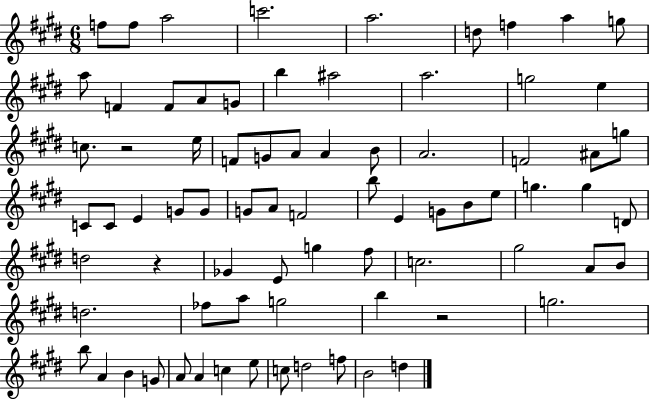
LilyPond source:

{
  \clef treble
  \numericTimeSignature
  \time 6/8
  \key e \major
  f''8 f''8 a''2 | c'''2. | a''2. | d''8 f''4 a''4 g''8 | \break a''8 f'4 f'8 a'8 g'8 | b''4 ais''2 | a''2. | g''2 e''4 | \break c''8. r2 e''16 | f'8 g'8 a'8 a'4 b'8 | a'2. | f'2 ais'8 g''8 | \break c'8 c'8 e'4 g'8 g'8 | g'8 a'8 f'2 | b''8 e'4 g'8 b'8 e''8 | g''4. g''4 d'8 | \break d''2 r4 | ges'4 e'8 g''4 fis''8 | c''2. | gis''2 a'8 b'8 | \break d''2. | fes''8 a''8 g''2 | b''4 r2 | g''2. | \break b''8 a'4 b'4 g'8 | a'8 a'4 c''4 e''8 | c''8 d''2 f''8 | b'2 d''4 | \break \bar "|."
}